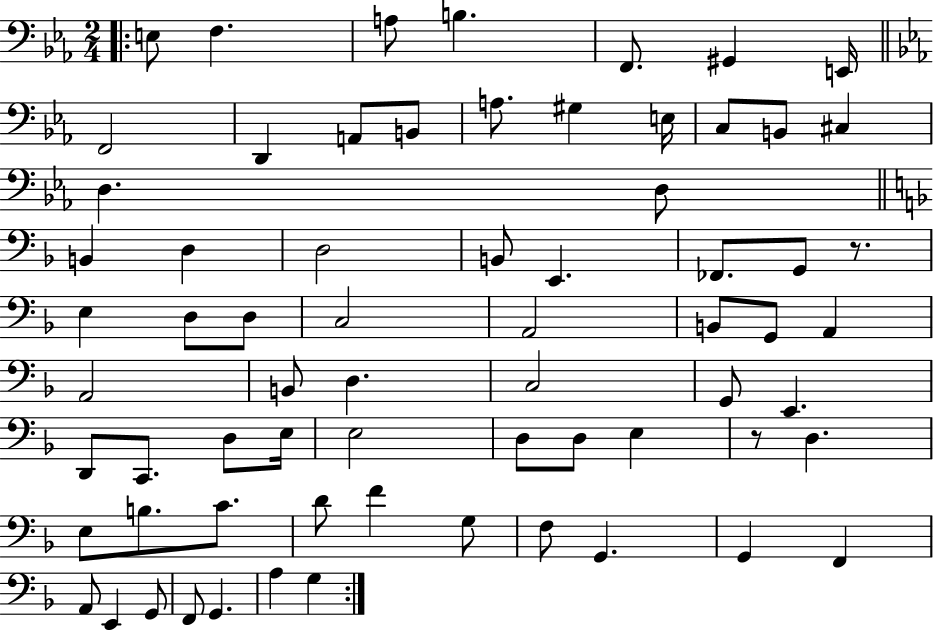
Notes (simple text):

E3/e F3/q. A3/e B3/q. F2/e. G#2/q E2/s F2/h D2/q A2/e B2/e A3/e. G#3/q E3/s C3/e B2/e C#3/q D3/q. D3/e B2/q D3/q D3/h B2/e E2/q. Fb2/e. G2/e R/e. E3/q D3/e D3/e C3/h A2/h B2/e G2/e A2/q A2/h B2/e D3/q. C3/h G2/e E2/q. D2/e C2/e. D3/e E3/s E3/h D3/e D3/e E3/q R/e D3/q. E3/e B3/e. C4/e. D4/e F4/q G3/e F3/e G2/q. G2/q F2/q A2/e E2/q G2/e F2/e G2/q. A3/q G3/q